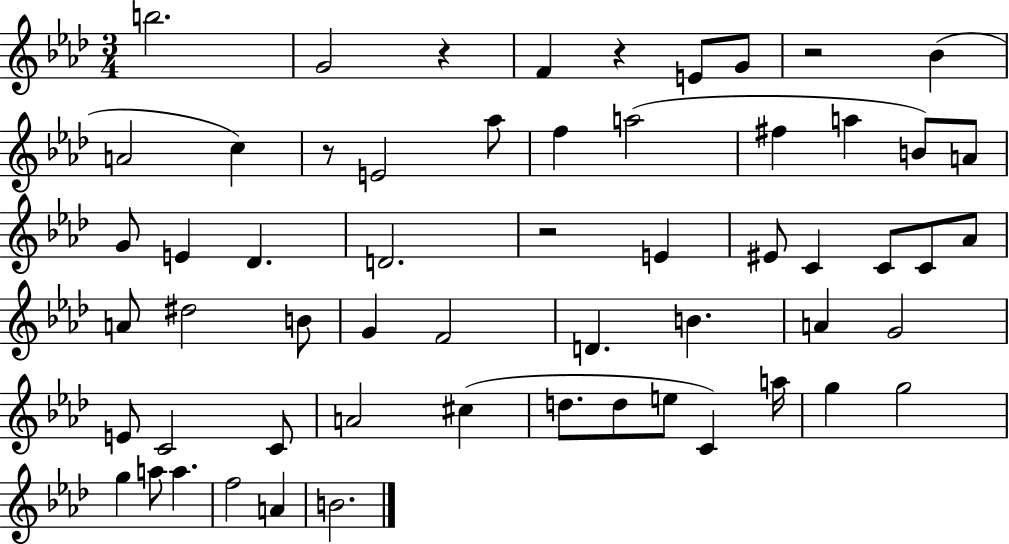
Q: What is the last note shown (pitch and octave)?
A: B4